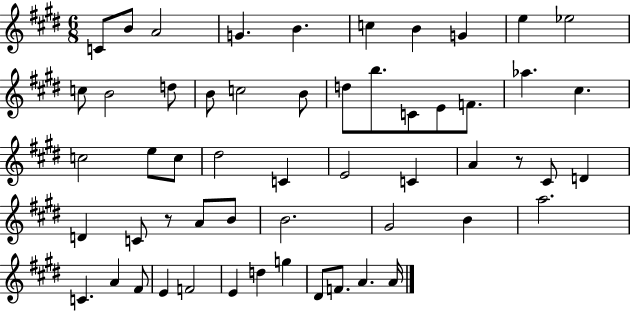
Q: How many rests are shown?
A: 2